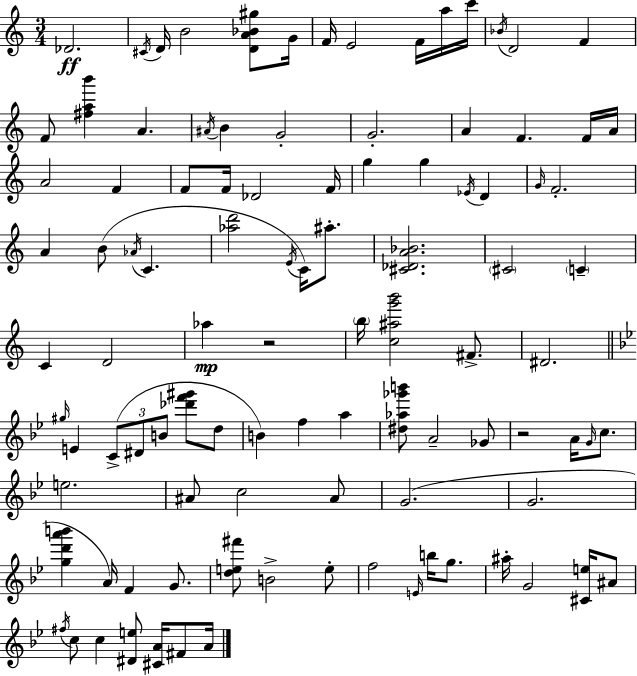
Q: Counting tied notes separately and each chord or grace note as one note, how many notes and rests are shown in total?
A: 101